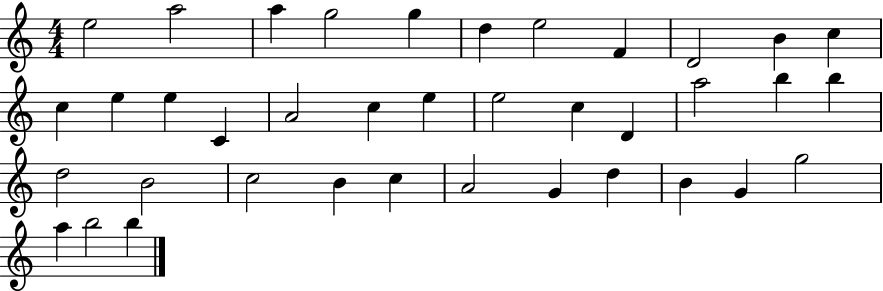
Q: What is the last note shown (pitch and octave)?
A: B5